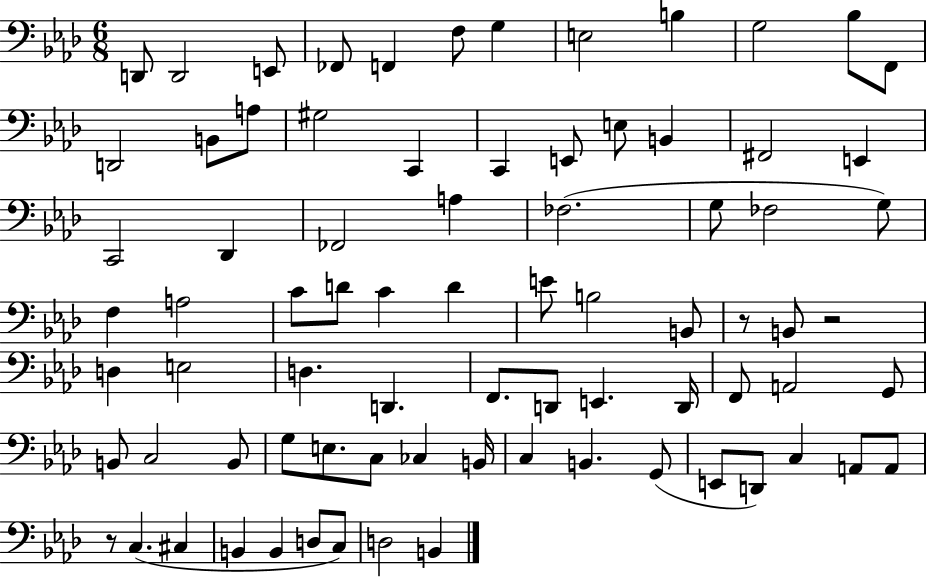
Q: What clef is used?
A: bass